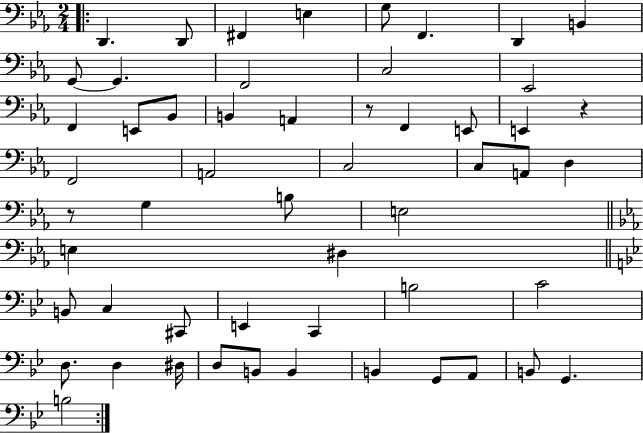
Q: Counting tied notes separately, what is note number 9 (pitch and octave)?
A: G2